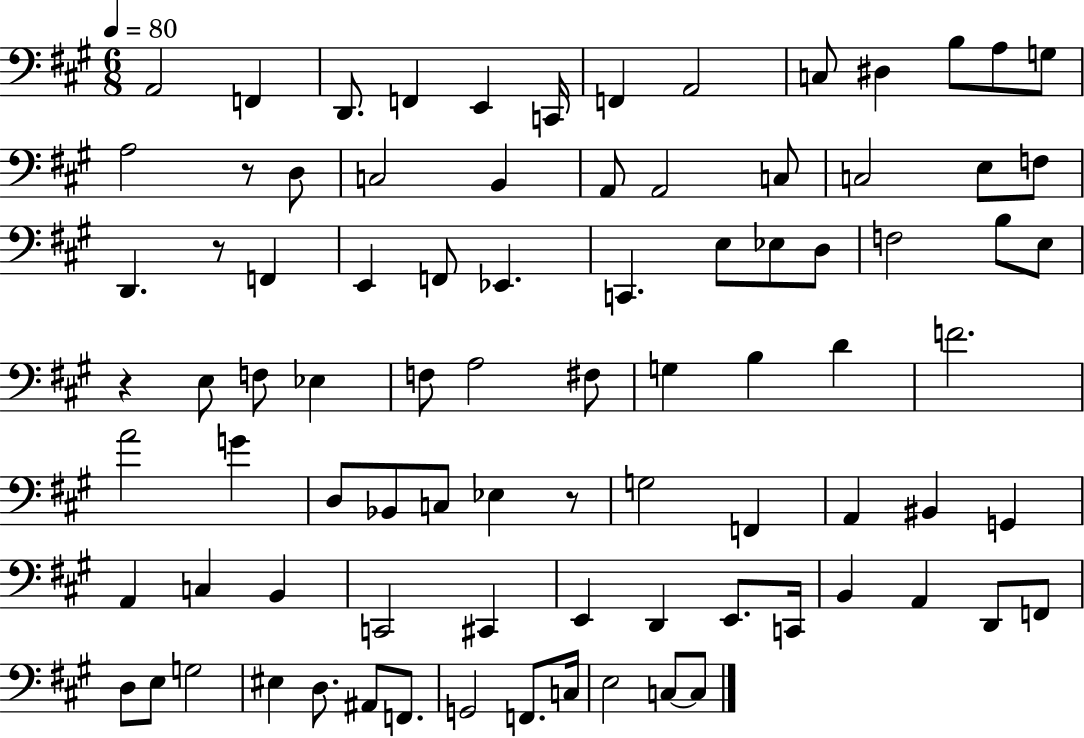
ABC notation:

X:1
T:
M:6/8
L:1/8
Q:1/4=80
K:A clef=bass
A,,4 =F,,2 | D,,3/2 =F,,2 E,,2 =C,,/2 | =F,,2 A,,4 | =C, ^D,2 B, A, =G, |
A,4 z D, | =C,4 B,,2 | A,, A,,4 =C, | =C,4 E, =F, |
D,,3 z =F,,2 | E,,2 =F,, _E,,3 | =C,,3 E, _E, D, | =F,4 B, E, |
z2 E, =F, _E,2 | =F, A,4 ^F, | =G,2 B,2 D2 | =F6 |
A4 =G2 | D, _B,, =C, _E,2 z | =G,4 =F,,2 | A,,2 ^B,,2 =G,,2 |
A,,2 =C,2 B,,2 | =C,,4 ^C,,2 | E,,2 D,,2 E,,3/2 =C,,/2 | B,,2 A,,2 D,, =F,, |
D, E, =G,4 | ^E,2 D,3/2 ^A,, =F,,3/2 | =G,,4 =F,,3/2 =C,/2 | E,4 =C,- =C, |]